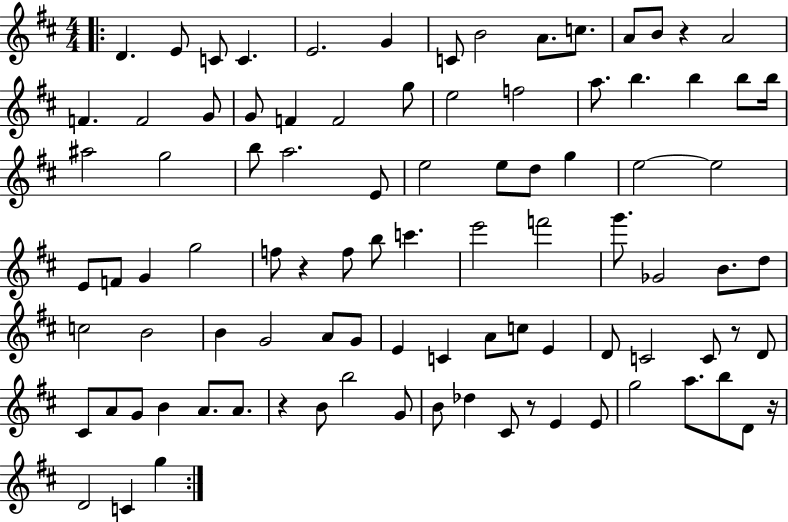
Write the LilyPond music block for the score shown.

{
  \clef treble
  \numericTimeSignature
  \time 4/4
  \key d \major
  \repeat volta 2 { \bar ".|:" d'4. e'8 c'8 c'4. | e'2. g'4 | c'8 b'2 a'8. c''8. | a'8 b'8 r4 a'2 | \break f'4. f'2 g'8 | g'8 f'4 f'2 g''8 | e''2 f''2 | a''8. b''4. b''4 b''8 b''16 | \break ais''2 g''2 | b''8 a''2. e'8 | e''2 e''8 d''8 g''4 | e''2~ e''2 | \break e'8 f'8 g'4 g''2 | f''8 r4 f''8 b''8 c'''4. | e'''2 f'''2 | g'''8. ges'2 b'8. d''8 | \break c''2 b'2 | b'4 g'2 a'8 g'8 | e'4 c'4 a'8 c''8 e'4 | d'8 c'2 c'8 r8 d'8 | \break cis'8 a'8 g'8 b'4 a'8. a'8. | r4 b'8 b''2 g'8 | b'8 des''4 cis'8 r8 e'4 e'8 | g''2 a''8. b''8 d'8 r16 | \break d'2 c'4 g''4 | }
}